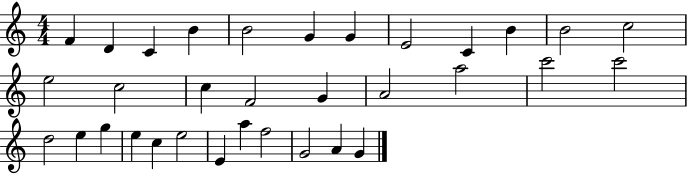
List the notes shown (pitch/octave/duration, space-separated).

F4/q D4/q C4/q B4/q B4/h G4/q G4/q E4/h C4/q B4/q B4/h C5/h E5/h C5/h C5/q F4/h G4/q A4/h A5/h C6/h C6/h D5/h E5/q G5/q E5/q C5/q E5/h E4/q A5/q F5/h G4/h A4/q G4/q